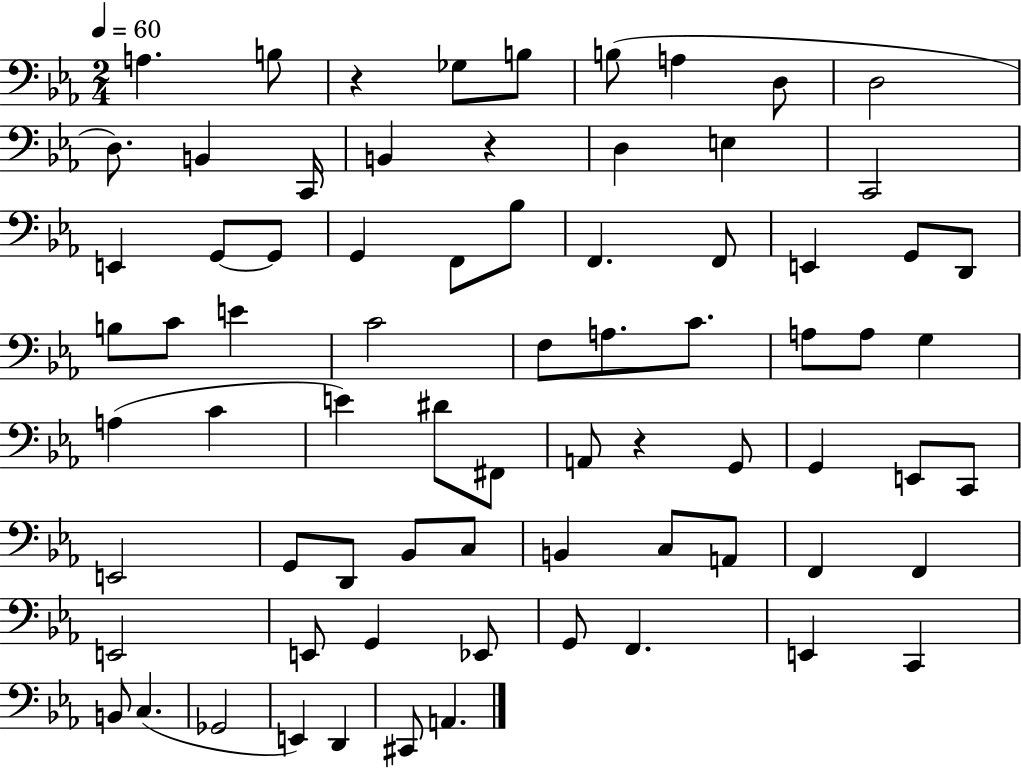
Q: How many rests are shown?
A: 3